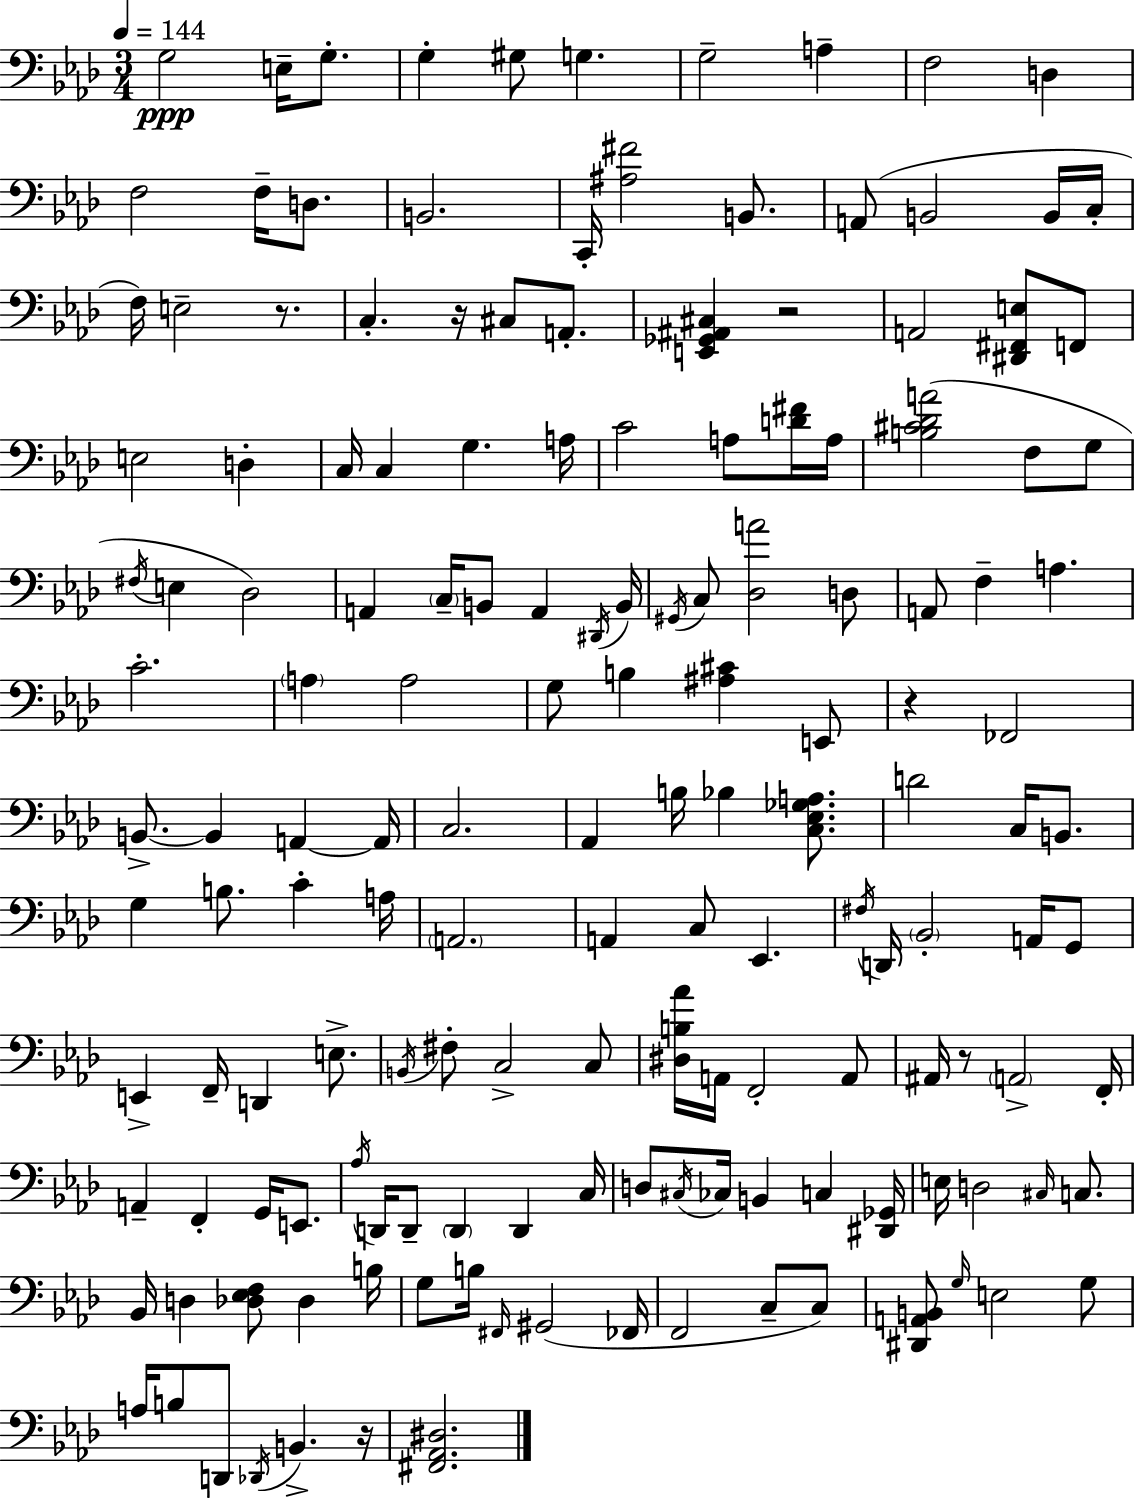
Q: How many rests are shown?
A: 6